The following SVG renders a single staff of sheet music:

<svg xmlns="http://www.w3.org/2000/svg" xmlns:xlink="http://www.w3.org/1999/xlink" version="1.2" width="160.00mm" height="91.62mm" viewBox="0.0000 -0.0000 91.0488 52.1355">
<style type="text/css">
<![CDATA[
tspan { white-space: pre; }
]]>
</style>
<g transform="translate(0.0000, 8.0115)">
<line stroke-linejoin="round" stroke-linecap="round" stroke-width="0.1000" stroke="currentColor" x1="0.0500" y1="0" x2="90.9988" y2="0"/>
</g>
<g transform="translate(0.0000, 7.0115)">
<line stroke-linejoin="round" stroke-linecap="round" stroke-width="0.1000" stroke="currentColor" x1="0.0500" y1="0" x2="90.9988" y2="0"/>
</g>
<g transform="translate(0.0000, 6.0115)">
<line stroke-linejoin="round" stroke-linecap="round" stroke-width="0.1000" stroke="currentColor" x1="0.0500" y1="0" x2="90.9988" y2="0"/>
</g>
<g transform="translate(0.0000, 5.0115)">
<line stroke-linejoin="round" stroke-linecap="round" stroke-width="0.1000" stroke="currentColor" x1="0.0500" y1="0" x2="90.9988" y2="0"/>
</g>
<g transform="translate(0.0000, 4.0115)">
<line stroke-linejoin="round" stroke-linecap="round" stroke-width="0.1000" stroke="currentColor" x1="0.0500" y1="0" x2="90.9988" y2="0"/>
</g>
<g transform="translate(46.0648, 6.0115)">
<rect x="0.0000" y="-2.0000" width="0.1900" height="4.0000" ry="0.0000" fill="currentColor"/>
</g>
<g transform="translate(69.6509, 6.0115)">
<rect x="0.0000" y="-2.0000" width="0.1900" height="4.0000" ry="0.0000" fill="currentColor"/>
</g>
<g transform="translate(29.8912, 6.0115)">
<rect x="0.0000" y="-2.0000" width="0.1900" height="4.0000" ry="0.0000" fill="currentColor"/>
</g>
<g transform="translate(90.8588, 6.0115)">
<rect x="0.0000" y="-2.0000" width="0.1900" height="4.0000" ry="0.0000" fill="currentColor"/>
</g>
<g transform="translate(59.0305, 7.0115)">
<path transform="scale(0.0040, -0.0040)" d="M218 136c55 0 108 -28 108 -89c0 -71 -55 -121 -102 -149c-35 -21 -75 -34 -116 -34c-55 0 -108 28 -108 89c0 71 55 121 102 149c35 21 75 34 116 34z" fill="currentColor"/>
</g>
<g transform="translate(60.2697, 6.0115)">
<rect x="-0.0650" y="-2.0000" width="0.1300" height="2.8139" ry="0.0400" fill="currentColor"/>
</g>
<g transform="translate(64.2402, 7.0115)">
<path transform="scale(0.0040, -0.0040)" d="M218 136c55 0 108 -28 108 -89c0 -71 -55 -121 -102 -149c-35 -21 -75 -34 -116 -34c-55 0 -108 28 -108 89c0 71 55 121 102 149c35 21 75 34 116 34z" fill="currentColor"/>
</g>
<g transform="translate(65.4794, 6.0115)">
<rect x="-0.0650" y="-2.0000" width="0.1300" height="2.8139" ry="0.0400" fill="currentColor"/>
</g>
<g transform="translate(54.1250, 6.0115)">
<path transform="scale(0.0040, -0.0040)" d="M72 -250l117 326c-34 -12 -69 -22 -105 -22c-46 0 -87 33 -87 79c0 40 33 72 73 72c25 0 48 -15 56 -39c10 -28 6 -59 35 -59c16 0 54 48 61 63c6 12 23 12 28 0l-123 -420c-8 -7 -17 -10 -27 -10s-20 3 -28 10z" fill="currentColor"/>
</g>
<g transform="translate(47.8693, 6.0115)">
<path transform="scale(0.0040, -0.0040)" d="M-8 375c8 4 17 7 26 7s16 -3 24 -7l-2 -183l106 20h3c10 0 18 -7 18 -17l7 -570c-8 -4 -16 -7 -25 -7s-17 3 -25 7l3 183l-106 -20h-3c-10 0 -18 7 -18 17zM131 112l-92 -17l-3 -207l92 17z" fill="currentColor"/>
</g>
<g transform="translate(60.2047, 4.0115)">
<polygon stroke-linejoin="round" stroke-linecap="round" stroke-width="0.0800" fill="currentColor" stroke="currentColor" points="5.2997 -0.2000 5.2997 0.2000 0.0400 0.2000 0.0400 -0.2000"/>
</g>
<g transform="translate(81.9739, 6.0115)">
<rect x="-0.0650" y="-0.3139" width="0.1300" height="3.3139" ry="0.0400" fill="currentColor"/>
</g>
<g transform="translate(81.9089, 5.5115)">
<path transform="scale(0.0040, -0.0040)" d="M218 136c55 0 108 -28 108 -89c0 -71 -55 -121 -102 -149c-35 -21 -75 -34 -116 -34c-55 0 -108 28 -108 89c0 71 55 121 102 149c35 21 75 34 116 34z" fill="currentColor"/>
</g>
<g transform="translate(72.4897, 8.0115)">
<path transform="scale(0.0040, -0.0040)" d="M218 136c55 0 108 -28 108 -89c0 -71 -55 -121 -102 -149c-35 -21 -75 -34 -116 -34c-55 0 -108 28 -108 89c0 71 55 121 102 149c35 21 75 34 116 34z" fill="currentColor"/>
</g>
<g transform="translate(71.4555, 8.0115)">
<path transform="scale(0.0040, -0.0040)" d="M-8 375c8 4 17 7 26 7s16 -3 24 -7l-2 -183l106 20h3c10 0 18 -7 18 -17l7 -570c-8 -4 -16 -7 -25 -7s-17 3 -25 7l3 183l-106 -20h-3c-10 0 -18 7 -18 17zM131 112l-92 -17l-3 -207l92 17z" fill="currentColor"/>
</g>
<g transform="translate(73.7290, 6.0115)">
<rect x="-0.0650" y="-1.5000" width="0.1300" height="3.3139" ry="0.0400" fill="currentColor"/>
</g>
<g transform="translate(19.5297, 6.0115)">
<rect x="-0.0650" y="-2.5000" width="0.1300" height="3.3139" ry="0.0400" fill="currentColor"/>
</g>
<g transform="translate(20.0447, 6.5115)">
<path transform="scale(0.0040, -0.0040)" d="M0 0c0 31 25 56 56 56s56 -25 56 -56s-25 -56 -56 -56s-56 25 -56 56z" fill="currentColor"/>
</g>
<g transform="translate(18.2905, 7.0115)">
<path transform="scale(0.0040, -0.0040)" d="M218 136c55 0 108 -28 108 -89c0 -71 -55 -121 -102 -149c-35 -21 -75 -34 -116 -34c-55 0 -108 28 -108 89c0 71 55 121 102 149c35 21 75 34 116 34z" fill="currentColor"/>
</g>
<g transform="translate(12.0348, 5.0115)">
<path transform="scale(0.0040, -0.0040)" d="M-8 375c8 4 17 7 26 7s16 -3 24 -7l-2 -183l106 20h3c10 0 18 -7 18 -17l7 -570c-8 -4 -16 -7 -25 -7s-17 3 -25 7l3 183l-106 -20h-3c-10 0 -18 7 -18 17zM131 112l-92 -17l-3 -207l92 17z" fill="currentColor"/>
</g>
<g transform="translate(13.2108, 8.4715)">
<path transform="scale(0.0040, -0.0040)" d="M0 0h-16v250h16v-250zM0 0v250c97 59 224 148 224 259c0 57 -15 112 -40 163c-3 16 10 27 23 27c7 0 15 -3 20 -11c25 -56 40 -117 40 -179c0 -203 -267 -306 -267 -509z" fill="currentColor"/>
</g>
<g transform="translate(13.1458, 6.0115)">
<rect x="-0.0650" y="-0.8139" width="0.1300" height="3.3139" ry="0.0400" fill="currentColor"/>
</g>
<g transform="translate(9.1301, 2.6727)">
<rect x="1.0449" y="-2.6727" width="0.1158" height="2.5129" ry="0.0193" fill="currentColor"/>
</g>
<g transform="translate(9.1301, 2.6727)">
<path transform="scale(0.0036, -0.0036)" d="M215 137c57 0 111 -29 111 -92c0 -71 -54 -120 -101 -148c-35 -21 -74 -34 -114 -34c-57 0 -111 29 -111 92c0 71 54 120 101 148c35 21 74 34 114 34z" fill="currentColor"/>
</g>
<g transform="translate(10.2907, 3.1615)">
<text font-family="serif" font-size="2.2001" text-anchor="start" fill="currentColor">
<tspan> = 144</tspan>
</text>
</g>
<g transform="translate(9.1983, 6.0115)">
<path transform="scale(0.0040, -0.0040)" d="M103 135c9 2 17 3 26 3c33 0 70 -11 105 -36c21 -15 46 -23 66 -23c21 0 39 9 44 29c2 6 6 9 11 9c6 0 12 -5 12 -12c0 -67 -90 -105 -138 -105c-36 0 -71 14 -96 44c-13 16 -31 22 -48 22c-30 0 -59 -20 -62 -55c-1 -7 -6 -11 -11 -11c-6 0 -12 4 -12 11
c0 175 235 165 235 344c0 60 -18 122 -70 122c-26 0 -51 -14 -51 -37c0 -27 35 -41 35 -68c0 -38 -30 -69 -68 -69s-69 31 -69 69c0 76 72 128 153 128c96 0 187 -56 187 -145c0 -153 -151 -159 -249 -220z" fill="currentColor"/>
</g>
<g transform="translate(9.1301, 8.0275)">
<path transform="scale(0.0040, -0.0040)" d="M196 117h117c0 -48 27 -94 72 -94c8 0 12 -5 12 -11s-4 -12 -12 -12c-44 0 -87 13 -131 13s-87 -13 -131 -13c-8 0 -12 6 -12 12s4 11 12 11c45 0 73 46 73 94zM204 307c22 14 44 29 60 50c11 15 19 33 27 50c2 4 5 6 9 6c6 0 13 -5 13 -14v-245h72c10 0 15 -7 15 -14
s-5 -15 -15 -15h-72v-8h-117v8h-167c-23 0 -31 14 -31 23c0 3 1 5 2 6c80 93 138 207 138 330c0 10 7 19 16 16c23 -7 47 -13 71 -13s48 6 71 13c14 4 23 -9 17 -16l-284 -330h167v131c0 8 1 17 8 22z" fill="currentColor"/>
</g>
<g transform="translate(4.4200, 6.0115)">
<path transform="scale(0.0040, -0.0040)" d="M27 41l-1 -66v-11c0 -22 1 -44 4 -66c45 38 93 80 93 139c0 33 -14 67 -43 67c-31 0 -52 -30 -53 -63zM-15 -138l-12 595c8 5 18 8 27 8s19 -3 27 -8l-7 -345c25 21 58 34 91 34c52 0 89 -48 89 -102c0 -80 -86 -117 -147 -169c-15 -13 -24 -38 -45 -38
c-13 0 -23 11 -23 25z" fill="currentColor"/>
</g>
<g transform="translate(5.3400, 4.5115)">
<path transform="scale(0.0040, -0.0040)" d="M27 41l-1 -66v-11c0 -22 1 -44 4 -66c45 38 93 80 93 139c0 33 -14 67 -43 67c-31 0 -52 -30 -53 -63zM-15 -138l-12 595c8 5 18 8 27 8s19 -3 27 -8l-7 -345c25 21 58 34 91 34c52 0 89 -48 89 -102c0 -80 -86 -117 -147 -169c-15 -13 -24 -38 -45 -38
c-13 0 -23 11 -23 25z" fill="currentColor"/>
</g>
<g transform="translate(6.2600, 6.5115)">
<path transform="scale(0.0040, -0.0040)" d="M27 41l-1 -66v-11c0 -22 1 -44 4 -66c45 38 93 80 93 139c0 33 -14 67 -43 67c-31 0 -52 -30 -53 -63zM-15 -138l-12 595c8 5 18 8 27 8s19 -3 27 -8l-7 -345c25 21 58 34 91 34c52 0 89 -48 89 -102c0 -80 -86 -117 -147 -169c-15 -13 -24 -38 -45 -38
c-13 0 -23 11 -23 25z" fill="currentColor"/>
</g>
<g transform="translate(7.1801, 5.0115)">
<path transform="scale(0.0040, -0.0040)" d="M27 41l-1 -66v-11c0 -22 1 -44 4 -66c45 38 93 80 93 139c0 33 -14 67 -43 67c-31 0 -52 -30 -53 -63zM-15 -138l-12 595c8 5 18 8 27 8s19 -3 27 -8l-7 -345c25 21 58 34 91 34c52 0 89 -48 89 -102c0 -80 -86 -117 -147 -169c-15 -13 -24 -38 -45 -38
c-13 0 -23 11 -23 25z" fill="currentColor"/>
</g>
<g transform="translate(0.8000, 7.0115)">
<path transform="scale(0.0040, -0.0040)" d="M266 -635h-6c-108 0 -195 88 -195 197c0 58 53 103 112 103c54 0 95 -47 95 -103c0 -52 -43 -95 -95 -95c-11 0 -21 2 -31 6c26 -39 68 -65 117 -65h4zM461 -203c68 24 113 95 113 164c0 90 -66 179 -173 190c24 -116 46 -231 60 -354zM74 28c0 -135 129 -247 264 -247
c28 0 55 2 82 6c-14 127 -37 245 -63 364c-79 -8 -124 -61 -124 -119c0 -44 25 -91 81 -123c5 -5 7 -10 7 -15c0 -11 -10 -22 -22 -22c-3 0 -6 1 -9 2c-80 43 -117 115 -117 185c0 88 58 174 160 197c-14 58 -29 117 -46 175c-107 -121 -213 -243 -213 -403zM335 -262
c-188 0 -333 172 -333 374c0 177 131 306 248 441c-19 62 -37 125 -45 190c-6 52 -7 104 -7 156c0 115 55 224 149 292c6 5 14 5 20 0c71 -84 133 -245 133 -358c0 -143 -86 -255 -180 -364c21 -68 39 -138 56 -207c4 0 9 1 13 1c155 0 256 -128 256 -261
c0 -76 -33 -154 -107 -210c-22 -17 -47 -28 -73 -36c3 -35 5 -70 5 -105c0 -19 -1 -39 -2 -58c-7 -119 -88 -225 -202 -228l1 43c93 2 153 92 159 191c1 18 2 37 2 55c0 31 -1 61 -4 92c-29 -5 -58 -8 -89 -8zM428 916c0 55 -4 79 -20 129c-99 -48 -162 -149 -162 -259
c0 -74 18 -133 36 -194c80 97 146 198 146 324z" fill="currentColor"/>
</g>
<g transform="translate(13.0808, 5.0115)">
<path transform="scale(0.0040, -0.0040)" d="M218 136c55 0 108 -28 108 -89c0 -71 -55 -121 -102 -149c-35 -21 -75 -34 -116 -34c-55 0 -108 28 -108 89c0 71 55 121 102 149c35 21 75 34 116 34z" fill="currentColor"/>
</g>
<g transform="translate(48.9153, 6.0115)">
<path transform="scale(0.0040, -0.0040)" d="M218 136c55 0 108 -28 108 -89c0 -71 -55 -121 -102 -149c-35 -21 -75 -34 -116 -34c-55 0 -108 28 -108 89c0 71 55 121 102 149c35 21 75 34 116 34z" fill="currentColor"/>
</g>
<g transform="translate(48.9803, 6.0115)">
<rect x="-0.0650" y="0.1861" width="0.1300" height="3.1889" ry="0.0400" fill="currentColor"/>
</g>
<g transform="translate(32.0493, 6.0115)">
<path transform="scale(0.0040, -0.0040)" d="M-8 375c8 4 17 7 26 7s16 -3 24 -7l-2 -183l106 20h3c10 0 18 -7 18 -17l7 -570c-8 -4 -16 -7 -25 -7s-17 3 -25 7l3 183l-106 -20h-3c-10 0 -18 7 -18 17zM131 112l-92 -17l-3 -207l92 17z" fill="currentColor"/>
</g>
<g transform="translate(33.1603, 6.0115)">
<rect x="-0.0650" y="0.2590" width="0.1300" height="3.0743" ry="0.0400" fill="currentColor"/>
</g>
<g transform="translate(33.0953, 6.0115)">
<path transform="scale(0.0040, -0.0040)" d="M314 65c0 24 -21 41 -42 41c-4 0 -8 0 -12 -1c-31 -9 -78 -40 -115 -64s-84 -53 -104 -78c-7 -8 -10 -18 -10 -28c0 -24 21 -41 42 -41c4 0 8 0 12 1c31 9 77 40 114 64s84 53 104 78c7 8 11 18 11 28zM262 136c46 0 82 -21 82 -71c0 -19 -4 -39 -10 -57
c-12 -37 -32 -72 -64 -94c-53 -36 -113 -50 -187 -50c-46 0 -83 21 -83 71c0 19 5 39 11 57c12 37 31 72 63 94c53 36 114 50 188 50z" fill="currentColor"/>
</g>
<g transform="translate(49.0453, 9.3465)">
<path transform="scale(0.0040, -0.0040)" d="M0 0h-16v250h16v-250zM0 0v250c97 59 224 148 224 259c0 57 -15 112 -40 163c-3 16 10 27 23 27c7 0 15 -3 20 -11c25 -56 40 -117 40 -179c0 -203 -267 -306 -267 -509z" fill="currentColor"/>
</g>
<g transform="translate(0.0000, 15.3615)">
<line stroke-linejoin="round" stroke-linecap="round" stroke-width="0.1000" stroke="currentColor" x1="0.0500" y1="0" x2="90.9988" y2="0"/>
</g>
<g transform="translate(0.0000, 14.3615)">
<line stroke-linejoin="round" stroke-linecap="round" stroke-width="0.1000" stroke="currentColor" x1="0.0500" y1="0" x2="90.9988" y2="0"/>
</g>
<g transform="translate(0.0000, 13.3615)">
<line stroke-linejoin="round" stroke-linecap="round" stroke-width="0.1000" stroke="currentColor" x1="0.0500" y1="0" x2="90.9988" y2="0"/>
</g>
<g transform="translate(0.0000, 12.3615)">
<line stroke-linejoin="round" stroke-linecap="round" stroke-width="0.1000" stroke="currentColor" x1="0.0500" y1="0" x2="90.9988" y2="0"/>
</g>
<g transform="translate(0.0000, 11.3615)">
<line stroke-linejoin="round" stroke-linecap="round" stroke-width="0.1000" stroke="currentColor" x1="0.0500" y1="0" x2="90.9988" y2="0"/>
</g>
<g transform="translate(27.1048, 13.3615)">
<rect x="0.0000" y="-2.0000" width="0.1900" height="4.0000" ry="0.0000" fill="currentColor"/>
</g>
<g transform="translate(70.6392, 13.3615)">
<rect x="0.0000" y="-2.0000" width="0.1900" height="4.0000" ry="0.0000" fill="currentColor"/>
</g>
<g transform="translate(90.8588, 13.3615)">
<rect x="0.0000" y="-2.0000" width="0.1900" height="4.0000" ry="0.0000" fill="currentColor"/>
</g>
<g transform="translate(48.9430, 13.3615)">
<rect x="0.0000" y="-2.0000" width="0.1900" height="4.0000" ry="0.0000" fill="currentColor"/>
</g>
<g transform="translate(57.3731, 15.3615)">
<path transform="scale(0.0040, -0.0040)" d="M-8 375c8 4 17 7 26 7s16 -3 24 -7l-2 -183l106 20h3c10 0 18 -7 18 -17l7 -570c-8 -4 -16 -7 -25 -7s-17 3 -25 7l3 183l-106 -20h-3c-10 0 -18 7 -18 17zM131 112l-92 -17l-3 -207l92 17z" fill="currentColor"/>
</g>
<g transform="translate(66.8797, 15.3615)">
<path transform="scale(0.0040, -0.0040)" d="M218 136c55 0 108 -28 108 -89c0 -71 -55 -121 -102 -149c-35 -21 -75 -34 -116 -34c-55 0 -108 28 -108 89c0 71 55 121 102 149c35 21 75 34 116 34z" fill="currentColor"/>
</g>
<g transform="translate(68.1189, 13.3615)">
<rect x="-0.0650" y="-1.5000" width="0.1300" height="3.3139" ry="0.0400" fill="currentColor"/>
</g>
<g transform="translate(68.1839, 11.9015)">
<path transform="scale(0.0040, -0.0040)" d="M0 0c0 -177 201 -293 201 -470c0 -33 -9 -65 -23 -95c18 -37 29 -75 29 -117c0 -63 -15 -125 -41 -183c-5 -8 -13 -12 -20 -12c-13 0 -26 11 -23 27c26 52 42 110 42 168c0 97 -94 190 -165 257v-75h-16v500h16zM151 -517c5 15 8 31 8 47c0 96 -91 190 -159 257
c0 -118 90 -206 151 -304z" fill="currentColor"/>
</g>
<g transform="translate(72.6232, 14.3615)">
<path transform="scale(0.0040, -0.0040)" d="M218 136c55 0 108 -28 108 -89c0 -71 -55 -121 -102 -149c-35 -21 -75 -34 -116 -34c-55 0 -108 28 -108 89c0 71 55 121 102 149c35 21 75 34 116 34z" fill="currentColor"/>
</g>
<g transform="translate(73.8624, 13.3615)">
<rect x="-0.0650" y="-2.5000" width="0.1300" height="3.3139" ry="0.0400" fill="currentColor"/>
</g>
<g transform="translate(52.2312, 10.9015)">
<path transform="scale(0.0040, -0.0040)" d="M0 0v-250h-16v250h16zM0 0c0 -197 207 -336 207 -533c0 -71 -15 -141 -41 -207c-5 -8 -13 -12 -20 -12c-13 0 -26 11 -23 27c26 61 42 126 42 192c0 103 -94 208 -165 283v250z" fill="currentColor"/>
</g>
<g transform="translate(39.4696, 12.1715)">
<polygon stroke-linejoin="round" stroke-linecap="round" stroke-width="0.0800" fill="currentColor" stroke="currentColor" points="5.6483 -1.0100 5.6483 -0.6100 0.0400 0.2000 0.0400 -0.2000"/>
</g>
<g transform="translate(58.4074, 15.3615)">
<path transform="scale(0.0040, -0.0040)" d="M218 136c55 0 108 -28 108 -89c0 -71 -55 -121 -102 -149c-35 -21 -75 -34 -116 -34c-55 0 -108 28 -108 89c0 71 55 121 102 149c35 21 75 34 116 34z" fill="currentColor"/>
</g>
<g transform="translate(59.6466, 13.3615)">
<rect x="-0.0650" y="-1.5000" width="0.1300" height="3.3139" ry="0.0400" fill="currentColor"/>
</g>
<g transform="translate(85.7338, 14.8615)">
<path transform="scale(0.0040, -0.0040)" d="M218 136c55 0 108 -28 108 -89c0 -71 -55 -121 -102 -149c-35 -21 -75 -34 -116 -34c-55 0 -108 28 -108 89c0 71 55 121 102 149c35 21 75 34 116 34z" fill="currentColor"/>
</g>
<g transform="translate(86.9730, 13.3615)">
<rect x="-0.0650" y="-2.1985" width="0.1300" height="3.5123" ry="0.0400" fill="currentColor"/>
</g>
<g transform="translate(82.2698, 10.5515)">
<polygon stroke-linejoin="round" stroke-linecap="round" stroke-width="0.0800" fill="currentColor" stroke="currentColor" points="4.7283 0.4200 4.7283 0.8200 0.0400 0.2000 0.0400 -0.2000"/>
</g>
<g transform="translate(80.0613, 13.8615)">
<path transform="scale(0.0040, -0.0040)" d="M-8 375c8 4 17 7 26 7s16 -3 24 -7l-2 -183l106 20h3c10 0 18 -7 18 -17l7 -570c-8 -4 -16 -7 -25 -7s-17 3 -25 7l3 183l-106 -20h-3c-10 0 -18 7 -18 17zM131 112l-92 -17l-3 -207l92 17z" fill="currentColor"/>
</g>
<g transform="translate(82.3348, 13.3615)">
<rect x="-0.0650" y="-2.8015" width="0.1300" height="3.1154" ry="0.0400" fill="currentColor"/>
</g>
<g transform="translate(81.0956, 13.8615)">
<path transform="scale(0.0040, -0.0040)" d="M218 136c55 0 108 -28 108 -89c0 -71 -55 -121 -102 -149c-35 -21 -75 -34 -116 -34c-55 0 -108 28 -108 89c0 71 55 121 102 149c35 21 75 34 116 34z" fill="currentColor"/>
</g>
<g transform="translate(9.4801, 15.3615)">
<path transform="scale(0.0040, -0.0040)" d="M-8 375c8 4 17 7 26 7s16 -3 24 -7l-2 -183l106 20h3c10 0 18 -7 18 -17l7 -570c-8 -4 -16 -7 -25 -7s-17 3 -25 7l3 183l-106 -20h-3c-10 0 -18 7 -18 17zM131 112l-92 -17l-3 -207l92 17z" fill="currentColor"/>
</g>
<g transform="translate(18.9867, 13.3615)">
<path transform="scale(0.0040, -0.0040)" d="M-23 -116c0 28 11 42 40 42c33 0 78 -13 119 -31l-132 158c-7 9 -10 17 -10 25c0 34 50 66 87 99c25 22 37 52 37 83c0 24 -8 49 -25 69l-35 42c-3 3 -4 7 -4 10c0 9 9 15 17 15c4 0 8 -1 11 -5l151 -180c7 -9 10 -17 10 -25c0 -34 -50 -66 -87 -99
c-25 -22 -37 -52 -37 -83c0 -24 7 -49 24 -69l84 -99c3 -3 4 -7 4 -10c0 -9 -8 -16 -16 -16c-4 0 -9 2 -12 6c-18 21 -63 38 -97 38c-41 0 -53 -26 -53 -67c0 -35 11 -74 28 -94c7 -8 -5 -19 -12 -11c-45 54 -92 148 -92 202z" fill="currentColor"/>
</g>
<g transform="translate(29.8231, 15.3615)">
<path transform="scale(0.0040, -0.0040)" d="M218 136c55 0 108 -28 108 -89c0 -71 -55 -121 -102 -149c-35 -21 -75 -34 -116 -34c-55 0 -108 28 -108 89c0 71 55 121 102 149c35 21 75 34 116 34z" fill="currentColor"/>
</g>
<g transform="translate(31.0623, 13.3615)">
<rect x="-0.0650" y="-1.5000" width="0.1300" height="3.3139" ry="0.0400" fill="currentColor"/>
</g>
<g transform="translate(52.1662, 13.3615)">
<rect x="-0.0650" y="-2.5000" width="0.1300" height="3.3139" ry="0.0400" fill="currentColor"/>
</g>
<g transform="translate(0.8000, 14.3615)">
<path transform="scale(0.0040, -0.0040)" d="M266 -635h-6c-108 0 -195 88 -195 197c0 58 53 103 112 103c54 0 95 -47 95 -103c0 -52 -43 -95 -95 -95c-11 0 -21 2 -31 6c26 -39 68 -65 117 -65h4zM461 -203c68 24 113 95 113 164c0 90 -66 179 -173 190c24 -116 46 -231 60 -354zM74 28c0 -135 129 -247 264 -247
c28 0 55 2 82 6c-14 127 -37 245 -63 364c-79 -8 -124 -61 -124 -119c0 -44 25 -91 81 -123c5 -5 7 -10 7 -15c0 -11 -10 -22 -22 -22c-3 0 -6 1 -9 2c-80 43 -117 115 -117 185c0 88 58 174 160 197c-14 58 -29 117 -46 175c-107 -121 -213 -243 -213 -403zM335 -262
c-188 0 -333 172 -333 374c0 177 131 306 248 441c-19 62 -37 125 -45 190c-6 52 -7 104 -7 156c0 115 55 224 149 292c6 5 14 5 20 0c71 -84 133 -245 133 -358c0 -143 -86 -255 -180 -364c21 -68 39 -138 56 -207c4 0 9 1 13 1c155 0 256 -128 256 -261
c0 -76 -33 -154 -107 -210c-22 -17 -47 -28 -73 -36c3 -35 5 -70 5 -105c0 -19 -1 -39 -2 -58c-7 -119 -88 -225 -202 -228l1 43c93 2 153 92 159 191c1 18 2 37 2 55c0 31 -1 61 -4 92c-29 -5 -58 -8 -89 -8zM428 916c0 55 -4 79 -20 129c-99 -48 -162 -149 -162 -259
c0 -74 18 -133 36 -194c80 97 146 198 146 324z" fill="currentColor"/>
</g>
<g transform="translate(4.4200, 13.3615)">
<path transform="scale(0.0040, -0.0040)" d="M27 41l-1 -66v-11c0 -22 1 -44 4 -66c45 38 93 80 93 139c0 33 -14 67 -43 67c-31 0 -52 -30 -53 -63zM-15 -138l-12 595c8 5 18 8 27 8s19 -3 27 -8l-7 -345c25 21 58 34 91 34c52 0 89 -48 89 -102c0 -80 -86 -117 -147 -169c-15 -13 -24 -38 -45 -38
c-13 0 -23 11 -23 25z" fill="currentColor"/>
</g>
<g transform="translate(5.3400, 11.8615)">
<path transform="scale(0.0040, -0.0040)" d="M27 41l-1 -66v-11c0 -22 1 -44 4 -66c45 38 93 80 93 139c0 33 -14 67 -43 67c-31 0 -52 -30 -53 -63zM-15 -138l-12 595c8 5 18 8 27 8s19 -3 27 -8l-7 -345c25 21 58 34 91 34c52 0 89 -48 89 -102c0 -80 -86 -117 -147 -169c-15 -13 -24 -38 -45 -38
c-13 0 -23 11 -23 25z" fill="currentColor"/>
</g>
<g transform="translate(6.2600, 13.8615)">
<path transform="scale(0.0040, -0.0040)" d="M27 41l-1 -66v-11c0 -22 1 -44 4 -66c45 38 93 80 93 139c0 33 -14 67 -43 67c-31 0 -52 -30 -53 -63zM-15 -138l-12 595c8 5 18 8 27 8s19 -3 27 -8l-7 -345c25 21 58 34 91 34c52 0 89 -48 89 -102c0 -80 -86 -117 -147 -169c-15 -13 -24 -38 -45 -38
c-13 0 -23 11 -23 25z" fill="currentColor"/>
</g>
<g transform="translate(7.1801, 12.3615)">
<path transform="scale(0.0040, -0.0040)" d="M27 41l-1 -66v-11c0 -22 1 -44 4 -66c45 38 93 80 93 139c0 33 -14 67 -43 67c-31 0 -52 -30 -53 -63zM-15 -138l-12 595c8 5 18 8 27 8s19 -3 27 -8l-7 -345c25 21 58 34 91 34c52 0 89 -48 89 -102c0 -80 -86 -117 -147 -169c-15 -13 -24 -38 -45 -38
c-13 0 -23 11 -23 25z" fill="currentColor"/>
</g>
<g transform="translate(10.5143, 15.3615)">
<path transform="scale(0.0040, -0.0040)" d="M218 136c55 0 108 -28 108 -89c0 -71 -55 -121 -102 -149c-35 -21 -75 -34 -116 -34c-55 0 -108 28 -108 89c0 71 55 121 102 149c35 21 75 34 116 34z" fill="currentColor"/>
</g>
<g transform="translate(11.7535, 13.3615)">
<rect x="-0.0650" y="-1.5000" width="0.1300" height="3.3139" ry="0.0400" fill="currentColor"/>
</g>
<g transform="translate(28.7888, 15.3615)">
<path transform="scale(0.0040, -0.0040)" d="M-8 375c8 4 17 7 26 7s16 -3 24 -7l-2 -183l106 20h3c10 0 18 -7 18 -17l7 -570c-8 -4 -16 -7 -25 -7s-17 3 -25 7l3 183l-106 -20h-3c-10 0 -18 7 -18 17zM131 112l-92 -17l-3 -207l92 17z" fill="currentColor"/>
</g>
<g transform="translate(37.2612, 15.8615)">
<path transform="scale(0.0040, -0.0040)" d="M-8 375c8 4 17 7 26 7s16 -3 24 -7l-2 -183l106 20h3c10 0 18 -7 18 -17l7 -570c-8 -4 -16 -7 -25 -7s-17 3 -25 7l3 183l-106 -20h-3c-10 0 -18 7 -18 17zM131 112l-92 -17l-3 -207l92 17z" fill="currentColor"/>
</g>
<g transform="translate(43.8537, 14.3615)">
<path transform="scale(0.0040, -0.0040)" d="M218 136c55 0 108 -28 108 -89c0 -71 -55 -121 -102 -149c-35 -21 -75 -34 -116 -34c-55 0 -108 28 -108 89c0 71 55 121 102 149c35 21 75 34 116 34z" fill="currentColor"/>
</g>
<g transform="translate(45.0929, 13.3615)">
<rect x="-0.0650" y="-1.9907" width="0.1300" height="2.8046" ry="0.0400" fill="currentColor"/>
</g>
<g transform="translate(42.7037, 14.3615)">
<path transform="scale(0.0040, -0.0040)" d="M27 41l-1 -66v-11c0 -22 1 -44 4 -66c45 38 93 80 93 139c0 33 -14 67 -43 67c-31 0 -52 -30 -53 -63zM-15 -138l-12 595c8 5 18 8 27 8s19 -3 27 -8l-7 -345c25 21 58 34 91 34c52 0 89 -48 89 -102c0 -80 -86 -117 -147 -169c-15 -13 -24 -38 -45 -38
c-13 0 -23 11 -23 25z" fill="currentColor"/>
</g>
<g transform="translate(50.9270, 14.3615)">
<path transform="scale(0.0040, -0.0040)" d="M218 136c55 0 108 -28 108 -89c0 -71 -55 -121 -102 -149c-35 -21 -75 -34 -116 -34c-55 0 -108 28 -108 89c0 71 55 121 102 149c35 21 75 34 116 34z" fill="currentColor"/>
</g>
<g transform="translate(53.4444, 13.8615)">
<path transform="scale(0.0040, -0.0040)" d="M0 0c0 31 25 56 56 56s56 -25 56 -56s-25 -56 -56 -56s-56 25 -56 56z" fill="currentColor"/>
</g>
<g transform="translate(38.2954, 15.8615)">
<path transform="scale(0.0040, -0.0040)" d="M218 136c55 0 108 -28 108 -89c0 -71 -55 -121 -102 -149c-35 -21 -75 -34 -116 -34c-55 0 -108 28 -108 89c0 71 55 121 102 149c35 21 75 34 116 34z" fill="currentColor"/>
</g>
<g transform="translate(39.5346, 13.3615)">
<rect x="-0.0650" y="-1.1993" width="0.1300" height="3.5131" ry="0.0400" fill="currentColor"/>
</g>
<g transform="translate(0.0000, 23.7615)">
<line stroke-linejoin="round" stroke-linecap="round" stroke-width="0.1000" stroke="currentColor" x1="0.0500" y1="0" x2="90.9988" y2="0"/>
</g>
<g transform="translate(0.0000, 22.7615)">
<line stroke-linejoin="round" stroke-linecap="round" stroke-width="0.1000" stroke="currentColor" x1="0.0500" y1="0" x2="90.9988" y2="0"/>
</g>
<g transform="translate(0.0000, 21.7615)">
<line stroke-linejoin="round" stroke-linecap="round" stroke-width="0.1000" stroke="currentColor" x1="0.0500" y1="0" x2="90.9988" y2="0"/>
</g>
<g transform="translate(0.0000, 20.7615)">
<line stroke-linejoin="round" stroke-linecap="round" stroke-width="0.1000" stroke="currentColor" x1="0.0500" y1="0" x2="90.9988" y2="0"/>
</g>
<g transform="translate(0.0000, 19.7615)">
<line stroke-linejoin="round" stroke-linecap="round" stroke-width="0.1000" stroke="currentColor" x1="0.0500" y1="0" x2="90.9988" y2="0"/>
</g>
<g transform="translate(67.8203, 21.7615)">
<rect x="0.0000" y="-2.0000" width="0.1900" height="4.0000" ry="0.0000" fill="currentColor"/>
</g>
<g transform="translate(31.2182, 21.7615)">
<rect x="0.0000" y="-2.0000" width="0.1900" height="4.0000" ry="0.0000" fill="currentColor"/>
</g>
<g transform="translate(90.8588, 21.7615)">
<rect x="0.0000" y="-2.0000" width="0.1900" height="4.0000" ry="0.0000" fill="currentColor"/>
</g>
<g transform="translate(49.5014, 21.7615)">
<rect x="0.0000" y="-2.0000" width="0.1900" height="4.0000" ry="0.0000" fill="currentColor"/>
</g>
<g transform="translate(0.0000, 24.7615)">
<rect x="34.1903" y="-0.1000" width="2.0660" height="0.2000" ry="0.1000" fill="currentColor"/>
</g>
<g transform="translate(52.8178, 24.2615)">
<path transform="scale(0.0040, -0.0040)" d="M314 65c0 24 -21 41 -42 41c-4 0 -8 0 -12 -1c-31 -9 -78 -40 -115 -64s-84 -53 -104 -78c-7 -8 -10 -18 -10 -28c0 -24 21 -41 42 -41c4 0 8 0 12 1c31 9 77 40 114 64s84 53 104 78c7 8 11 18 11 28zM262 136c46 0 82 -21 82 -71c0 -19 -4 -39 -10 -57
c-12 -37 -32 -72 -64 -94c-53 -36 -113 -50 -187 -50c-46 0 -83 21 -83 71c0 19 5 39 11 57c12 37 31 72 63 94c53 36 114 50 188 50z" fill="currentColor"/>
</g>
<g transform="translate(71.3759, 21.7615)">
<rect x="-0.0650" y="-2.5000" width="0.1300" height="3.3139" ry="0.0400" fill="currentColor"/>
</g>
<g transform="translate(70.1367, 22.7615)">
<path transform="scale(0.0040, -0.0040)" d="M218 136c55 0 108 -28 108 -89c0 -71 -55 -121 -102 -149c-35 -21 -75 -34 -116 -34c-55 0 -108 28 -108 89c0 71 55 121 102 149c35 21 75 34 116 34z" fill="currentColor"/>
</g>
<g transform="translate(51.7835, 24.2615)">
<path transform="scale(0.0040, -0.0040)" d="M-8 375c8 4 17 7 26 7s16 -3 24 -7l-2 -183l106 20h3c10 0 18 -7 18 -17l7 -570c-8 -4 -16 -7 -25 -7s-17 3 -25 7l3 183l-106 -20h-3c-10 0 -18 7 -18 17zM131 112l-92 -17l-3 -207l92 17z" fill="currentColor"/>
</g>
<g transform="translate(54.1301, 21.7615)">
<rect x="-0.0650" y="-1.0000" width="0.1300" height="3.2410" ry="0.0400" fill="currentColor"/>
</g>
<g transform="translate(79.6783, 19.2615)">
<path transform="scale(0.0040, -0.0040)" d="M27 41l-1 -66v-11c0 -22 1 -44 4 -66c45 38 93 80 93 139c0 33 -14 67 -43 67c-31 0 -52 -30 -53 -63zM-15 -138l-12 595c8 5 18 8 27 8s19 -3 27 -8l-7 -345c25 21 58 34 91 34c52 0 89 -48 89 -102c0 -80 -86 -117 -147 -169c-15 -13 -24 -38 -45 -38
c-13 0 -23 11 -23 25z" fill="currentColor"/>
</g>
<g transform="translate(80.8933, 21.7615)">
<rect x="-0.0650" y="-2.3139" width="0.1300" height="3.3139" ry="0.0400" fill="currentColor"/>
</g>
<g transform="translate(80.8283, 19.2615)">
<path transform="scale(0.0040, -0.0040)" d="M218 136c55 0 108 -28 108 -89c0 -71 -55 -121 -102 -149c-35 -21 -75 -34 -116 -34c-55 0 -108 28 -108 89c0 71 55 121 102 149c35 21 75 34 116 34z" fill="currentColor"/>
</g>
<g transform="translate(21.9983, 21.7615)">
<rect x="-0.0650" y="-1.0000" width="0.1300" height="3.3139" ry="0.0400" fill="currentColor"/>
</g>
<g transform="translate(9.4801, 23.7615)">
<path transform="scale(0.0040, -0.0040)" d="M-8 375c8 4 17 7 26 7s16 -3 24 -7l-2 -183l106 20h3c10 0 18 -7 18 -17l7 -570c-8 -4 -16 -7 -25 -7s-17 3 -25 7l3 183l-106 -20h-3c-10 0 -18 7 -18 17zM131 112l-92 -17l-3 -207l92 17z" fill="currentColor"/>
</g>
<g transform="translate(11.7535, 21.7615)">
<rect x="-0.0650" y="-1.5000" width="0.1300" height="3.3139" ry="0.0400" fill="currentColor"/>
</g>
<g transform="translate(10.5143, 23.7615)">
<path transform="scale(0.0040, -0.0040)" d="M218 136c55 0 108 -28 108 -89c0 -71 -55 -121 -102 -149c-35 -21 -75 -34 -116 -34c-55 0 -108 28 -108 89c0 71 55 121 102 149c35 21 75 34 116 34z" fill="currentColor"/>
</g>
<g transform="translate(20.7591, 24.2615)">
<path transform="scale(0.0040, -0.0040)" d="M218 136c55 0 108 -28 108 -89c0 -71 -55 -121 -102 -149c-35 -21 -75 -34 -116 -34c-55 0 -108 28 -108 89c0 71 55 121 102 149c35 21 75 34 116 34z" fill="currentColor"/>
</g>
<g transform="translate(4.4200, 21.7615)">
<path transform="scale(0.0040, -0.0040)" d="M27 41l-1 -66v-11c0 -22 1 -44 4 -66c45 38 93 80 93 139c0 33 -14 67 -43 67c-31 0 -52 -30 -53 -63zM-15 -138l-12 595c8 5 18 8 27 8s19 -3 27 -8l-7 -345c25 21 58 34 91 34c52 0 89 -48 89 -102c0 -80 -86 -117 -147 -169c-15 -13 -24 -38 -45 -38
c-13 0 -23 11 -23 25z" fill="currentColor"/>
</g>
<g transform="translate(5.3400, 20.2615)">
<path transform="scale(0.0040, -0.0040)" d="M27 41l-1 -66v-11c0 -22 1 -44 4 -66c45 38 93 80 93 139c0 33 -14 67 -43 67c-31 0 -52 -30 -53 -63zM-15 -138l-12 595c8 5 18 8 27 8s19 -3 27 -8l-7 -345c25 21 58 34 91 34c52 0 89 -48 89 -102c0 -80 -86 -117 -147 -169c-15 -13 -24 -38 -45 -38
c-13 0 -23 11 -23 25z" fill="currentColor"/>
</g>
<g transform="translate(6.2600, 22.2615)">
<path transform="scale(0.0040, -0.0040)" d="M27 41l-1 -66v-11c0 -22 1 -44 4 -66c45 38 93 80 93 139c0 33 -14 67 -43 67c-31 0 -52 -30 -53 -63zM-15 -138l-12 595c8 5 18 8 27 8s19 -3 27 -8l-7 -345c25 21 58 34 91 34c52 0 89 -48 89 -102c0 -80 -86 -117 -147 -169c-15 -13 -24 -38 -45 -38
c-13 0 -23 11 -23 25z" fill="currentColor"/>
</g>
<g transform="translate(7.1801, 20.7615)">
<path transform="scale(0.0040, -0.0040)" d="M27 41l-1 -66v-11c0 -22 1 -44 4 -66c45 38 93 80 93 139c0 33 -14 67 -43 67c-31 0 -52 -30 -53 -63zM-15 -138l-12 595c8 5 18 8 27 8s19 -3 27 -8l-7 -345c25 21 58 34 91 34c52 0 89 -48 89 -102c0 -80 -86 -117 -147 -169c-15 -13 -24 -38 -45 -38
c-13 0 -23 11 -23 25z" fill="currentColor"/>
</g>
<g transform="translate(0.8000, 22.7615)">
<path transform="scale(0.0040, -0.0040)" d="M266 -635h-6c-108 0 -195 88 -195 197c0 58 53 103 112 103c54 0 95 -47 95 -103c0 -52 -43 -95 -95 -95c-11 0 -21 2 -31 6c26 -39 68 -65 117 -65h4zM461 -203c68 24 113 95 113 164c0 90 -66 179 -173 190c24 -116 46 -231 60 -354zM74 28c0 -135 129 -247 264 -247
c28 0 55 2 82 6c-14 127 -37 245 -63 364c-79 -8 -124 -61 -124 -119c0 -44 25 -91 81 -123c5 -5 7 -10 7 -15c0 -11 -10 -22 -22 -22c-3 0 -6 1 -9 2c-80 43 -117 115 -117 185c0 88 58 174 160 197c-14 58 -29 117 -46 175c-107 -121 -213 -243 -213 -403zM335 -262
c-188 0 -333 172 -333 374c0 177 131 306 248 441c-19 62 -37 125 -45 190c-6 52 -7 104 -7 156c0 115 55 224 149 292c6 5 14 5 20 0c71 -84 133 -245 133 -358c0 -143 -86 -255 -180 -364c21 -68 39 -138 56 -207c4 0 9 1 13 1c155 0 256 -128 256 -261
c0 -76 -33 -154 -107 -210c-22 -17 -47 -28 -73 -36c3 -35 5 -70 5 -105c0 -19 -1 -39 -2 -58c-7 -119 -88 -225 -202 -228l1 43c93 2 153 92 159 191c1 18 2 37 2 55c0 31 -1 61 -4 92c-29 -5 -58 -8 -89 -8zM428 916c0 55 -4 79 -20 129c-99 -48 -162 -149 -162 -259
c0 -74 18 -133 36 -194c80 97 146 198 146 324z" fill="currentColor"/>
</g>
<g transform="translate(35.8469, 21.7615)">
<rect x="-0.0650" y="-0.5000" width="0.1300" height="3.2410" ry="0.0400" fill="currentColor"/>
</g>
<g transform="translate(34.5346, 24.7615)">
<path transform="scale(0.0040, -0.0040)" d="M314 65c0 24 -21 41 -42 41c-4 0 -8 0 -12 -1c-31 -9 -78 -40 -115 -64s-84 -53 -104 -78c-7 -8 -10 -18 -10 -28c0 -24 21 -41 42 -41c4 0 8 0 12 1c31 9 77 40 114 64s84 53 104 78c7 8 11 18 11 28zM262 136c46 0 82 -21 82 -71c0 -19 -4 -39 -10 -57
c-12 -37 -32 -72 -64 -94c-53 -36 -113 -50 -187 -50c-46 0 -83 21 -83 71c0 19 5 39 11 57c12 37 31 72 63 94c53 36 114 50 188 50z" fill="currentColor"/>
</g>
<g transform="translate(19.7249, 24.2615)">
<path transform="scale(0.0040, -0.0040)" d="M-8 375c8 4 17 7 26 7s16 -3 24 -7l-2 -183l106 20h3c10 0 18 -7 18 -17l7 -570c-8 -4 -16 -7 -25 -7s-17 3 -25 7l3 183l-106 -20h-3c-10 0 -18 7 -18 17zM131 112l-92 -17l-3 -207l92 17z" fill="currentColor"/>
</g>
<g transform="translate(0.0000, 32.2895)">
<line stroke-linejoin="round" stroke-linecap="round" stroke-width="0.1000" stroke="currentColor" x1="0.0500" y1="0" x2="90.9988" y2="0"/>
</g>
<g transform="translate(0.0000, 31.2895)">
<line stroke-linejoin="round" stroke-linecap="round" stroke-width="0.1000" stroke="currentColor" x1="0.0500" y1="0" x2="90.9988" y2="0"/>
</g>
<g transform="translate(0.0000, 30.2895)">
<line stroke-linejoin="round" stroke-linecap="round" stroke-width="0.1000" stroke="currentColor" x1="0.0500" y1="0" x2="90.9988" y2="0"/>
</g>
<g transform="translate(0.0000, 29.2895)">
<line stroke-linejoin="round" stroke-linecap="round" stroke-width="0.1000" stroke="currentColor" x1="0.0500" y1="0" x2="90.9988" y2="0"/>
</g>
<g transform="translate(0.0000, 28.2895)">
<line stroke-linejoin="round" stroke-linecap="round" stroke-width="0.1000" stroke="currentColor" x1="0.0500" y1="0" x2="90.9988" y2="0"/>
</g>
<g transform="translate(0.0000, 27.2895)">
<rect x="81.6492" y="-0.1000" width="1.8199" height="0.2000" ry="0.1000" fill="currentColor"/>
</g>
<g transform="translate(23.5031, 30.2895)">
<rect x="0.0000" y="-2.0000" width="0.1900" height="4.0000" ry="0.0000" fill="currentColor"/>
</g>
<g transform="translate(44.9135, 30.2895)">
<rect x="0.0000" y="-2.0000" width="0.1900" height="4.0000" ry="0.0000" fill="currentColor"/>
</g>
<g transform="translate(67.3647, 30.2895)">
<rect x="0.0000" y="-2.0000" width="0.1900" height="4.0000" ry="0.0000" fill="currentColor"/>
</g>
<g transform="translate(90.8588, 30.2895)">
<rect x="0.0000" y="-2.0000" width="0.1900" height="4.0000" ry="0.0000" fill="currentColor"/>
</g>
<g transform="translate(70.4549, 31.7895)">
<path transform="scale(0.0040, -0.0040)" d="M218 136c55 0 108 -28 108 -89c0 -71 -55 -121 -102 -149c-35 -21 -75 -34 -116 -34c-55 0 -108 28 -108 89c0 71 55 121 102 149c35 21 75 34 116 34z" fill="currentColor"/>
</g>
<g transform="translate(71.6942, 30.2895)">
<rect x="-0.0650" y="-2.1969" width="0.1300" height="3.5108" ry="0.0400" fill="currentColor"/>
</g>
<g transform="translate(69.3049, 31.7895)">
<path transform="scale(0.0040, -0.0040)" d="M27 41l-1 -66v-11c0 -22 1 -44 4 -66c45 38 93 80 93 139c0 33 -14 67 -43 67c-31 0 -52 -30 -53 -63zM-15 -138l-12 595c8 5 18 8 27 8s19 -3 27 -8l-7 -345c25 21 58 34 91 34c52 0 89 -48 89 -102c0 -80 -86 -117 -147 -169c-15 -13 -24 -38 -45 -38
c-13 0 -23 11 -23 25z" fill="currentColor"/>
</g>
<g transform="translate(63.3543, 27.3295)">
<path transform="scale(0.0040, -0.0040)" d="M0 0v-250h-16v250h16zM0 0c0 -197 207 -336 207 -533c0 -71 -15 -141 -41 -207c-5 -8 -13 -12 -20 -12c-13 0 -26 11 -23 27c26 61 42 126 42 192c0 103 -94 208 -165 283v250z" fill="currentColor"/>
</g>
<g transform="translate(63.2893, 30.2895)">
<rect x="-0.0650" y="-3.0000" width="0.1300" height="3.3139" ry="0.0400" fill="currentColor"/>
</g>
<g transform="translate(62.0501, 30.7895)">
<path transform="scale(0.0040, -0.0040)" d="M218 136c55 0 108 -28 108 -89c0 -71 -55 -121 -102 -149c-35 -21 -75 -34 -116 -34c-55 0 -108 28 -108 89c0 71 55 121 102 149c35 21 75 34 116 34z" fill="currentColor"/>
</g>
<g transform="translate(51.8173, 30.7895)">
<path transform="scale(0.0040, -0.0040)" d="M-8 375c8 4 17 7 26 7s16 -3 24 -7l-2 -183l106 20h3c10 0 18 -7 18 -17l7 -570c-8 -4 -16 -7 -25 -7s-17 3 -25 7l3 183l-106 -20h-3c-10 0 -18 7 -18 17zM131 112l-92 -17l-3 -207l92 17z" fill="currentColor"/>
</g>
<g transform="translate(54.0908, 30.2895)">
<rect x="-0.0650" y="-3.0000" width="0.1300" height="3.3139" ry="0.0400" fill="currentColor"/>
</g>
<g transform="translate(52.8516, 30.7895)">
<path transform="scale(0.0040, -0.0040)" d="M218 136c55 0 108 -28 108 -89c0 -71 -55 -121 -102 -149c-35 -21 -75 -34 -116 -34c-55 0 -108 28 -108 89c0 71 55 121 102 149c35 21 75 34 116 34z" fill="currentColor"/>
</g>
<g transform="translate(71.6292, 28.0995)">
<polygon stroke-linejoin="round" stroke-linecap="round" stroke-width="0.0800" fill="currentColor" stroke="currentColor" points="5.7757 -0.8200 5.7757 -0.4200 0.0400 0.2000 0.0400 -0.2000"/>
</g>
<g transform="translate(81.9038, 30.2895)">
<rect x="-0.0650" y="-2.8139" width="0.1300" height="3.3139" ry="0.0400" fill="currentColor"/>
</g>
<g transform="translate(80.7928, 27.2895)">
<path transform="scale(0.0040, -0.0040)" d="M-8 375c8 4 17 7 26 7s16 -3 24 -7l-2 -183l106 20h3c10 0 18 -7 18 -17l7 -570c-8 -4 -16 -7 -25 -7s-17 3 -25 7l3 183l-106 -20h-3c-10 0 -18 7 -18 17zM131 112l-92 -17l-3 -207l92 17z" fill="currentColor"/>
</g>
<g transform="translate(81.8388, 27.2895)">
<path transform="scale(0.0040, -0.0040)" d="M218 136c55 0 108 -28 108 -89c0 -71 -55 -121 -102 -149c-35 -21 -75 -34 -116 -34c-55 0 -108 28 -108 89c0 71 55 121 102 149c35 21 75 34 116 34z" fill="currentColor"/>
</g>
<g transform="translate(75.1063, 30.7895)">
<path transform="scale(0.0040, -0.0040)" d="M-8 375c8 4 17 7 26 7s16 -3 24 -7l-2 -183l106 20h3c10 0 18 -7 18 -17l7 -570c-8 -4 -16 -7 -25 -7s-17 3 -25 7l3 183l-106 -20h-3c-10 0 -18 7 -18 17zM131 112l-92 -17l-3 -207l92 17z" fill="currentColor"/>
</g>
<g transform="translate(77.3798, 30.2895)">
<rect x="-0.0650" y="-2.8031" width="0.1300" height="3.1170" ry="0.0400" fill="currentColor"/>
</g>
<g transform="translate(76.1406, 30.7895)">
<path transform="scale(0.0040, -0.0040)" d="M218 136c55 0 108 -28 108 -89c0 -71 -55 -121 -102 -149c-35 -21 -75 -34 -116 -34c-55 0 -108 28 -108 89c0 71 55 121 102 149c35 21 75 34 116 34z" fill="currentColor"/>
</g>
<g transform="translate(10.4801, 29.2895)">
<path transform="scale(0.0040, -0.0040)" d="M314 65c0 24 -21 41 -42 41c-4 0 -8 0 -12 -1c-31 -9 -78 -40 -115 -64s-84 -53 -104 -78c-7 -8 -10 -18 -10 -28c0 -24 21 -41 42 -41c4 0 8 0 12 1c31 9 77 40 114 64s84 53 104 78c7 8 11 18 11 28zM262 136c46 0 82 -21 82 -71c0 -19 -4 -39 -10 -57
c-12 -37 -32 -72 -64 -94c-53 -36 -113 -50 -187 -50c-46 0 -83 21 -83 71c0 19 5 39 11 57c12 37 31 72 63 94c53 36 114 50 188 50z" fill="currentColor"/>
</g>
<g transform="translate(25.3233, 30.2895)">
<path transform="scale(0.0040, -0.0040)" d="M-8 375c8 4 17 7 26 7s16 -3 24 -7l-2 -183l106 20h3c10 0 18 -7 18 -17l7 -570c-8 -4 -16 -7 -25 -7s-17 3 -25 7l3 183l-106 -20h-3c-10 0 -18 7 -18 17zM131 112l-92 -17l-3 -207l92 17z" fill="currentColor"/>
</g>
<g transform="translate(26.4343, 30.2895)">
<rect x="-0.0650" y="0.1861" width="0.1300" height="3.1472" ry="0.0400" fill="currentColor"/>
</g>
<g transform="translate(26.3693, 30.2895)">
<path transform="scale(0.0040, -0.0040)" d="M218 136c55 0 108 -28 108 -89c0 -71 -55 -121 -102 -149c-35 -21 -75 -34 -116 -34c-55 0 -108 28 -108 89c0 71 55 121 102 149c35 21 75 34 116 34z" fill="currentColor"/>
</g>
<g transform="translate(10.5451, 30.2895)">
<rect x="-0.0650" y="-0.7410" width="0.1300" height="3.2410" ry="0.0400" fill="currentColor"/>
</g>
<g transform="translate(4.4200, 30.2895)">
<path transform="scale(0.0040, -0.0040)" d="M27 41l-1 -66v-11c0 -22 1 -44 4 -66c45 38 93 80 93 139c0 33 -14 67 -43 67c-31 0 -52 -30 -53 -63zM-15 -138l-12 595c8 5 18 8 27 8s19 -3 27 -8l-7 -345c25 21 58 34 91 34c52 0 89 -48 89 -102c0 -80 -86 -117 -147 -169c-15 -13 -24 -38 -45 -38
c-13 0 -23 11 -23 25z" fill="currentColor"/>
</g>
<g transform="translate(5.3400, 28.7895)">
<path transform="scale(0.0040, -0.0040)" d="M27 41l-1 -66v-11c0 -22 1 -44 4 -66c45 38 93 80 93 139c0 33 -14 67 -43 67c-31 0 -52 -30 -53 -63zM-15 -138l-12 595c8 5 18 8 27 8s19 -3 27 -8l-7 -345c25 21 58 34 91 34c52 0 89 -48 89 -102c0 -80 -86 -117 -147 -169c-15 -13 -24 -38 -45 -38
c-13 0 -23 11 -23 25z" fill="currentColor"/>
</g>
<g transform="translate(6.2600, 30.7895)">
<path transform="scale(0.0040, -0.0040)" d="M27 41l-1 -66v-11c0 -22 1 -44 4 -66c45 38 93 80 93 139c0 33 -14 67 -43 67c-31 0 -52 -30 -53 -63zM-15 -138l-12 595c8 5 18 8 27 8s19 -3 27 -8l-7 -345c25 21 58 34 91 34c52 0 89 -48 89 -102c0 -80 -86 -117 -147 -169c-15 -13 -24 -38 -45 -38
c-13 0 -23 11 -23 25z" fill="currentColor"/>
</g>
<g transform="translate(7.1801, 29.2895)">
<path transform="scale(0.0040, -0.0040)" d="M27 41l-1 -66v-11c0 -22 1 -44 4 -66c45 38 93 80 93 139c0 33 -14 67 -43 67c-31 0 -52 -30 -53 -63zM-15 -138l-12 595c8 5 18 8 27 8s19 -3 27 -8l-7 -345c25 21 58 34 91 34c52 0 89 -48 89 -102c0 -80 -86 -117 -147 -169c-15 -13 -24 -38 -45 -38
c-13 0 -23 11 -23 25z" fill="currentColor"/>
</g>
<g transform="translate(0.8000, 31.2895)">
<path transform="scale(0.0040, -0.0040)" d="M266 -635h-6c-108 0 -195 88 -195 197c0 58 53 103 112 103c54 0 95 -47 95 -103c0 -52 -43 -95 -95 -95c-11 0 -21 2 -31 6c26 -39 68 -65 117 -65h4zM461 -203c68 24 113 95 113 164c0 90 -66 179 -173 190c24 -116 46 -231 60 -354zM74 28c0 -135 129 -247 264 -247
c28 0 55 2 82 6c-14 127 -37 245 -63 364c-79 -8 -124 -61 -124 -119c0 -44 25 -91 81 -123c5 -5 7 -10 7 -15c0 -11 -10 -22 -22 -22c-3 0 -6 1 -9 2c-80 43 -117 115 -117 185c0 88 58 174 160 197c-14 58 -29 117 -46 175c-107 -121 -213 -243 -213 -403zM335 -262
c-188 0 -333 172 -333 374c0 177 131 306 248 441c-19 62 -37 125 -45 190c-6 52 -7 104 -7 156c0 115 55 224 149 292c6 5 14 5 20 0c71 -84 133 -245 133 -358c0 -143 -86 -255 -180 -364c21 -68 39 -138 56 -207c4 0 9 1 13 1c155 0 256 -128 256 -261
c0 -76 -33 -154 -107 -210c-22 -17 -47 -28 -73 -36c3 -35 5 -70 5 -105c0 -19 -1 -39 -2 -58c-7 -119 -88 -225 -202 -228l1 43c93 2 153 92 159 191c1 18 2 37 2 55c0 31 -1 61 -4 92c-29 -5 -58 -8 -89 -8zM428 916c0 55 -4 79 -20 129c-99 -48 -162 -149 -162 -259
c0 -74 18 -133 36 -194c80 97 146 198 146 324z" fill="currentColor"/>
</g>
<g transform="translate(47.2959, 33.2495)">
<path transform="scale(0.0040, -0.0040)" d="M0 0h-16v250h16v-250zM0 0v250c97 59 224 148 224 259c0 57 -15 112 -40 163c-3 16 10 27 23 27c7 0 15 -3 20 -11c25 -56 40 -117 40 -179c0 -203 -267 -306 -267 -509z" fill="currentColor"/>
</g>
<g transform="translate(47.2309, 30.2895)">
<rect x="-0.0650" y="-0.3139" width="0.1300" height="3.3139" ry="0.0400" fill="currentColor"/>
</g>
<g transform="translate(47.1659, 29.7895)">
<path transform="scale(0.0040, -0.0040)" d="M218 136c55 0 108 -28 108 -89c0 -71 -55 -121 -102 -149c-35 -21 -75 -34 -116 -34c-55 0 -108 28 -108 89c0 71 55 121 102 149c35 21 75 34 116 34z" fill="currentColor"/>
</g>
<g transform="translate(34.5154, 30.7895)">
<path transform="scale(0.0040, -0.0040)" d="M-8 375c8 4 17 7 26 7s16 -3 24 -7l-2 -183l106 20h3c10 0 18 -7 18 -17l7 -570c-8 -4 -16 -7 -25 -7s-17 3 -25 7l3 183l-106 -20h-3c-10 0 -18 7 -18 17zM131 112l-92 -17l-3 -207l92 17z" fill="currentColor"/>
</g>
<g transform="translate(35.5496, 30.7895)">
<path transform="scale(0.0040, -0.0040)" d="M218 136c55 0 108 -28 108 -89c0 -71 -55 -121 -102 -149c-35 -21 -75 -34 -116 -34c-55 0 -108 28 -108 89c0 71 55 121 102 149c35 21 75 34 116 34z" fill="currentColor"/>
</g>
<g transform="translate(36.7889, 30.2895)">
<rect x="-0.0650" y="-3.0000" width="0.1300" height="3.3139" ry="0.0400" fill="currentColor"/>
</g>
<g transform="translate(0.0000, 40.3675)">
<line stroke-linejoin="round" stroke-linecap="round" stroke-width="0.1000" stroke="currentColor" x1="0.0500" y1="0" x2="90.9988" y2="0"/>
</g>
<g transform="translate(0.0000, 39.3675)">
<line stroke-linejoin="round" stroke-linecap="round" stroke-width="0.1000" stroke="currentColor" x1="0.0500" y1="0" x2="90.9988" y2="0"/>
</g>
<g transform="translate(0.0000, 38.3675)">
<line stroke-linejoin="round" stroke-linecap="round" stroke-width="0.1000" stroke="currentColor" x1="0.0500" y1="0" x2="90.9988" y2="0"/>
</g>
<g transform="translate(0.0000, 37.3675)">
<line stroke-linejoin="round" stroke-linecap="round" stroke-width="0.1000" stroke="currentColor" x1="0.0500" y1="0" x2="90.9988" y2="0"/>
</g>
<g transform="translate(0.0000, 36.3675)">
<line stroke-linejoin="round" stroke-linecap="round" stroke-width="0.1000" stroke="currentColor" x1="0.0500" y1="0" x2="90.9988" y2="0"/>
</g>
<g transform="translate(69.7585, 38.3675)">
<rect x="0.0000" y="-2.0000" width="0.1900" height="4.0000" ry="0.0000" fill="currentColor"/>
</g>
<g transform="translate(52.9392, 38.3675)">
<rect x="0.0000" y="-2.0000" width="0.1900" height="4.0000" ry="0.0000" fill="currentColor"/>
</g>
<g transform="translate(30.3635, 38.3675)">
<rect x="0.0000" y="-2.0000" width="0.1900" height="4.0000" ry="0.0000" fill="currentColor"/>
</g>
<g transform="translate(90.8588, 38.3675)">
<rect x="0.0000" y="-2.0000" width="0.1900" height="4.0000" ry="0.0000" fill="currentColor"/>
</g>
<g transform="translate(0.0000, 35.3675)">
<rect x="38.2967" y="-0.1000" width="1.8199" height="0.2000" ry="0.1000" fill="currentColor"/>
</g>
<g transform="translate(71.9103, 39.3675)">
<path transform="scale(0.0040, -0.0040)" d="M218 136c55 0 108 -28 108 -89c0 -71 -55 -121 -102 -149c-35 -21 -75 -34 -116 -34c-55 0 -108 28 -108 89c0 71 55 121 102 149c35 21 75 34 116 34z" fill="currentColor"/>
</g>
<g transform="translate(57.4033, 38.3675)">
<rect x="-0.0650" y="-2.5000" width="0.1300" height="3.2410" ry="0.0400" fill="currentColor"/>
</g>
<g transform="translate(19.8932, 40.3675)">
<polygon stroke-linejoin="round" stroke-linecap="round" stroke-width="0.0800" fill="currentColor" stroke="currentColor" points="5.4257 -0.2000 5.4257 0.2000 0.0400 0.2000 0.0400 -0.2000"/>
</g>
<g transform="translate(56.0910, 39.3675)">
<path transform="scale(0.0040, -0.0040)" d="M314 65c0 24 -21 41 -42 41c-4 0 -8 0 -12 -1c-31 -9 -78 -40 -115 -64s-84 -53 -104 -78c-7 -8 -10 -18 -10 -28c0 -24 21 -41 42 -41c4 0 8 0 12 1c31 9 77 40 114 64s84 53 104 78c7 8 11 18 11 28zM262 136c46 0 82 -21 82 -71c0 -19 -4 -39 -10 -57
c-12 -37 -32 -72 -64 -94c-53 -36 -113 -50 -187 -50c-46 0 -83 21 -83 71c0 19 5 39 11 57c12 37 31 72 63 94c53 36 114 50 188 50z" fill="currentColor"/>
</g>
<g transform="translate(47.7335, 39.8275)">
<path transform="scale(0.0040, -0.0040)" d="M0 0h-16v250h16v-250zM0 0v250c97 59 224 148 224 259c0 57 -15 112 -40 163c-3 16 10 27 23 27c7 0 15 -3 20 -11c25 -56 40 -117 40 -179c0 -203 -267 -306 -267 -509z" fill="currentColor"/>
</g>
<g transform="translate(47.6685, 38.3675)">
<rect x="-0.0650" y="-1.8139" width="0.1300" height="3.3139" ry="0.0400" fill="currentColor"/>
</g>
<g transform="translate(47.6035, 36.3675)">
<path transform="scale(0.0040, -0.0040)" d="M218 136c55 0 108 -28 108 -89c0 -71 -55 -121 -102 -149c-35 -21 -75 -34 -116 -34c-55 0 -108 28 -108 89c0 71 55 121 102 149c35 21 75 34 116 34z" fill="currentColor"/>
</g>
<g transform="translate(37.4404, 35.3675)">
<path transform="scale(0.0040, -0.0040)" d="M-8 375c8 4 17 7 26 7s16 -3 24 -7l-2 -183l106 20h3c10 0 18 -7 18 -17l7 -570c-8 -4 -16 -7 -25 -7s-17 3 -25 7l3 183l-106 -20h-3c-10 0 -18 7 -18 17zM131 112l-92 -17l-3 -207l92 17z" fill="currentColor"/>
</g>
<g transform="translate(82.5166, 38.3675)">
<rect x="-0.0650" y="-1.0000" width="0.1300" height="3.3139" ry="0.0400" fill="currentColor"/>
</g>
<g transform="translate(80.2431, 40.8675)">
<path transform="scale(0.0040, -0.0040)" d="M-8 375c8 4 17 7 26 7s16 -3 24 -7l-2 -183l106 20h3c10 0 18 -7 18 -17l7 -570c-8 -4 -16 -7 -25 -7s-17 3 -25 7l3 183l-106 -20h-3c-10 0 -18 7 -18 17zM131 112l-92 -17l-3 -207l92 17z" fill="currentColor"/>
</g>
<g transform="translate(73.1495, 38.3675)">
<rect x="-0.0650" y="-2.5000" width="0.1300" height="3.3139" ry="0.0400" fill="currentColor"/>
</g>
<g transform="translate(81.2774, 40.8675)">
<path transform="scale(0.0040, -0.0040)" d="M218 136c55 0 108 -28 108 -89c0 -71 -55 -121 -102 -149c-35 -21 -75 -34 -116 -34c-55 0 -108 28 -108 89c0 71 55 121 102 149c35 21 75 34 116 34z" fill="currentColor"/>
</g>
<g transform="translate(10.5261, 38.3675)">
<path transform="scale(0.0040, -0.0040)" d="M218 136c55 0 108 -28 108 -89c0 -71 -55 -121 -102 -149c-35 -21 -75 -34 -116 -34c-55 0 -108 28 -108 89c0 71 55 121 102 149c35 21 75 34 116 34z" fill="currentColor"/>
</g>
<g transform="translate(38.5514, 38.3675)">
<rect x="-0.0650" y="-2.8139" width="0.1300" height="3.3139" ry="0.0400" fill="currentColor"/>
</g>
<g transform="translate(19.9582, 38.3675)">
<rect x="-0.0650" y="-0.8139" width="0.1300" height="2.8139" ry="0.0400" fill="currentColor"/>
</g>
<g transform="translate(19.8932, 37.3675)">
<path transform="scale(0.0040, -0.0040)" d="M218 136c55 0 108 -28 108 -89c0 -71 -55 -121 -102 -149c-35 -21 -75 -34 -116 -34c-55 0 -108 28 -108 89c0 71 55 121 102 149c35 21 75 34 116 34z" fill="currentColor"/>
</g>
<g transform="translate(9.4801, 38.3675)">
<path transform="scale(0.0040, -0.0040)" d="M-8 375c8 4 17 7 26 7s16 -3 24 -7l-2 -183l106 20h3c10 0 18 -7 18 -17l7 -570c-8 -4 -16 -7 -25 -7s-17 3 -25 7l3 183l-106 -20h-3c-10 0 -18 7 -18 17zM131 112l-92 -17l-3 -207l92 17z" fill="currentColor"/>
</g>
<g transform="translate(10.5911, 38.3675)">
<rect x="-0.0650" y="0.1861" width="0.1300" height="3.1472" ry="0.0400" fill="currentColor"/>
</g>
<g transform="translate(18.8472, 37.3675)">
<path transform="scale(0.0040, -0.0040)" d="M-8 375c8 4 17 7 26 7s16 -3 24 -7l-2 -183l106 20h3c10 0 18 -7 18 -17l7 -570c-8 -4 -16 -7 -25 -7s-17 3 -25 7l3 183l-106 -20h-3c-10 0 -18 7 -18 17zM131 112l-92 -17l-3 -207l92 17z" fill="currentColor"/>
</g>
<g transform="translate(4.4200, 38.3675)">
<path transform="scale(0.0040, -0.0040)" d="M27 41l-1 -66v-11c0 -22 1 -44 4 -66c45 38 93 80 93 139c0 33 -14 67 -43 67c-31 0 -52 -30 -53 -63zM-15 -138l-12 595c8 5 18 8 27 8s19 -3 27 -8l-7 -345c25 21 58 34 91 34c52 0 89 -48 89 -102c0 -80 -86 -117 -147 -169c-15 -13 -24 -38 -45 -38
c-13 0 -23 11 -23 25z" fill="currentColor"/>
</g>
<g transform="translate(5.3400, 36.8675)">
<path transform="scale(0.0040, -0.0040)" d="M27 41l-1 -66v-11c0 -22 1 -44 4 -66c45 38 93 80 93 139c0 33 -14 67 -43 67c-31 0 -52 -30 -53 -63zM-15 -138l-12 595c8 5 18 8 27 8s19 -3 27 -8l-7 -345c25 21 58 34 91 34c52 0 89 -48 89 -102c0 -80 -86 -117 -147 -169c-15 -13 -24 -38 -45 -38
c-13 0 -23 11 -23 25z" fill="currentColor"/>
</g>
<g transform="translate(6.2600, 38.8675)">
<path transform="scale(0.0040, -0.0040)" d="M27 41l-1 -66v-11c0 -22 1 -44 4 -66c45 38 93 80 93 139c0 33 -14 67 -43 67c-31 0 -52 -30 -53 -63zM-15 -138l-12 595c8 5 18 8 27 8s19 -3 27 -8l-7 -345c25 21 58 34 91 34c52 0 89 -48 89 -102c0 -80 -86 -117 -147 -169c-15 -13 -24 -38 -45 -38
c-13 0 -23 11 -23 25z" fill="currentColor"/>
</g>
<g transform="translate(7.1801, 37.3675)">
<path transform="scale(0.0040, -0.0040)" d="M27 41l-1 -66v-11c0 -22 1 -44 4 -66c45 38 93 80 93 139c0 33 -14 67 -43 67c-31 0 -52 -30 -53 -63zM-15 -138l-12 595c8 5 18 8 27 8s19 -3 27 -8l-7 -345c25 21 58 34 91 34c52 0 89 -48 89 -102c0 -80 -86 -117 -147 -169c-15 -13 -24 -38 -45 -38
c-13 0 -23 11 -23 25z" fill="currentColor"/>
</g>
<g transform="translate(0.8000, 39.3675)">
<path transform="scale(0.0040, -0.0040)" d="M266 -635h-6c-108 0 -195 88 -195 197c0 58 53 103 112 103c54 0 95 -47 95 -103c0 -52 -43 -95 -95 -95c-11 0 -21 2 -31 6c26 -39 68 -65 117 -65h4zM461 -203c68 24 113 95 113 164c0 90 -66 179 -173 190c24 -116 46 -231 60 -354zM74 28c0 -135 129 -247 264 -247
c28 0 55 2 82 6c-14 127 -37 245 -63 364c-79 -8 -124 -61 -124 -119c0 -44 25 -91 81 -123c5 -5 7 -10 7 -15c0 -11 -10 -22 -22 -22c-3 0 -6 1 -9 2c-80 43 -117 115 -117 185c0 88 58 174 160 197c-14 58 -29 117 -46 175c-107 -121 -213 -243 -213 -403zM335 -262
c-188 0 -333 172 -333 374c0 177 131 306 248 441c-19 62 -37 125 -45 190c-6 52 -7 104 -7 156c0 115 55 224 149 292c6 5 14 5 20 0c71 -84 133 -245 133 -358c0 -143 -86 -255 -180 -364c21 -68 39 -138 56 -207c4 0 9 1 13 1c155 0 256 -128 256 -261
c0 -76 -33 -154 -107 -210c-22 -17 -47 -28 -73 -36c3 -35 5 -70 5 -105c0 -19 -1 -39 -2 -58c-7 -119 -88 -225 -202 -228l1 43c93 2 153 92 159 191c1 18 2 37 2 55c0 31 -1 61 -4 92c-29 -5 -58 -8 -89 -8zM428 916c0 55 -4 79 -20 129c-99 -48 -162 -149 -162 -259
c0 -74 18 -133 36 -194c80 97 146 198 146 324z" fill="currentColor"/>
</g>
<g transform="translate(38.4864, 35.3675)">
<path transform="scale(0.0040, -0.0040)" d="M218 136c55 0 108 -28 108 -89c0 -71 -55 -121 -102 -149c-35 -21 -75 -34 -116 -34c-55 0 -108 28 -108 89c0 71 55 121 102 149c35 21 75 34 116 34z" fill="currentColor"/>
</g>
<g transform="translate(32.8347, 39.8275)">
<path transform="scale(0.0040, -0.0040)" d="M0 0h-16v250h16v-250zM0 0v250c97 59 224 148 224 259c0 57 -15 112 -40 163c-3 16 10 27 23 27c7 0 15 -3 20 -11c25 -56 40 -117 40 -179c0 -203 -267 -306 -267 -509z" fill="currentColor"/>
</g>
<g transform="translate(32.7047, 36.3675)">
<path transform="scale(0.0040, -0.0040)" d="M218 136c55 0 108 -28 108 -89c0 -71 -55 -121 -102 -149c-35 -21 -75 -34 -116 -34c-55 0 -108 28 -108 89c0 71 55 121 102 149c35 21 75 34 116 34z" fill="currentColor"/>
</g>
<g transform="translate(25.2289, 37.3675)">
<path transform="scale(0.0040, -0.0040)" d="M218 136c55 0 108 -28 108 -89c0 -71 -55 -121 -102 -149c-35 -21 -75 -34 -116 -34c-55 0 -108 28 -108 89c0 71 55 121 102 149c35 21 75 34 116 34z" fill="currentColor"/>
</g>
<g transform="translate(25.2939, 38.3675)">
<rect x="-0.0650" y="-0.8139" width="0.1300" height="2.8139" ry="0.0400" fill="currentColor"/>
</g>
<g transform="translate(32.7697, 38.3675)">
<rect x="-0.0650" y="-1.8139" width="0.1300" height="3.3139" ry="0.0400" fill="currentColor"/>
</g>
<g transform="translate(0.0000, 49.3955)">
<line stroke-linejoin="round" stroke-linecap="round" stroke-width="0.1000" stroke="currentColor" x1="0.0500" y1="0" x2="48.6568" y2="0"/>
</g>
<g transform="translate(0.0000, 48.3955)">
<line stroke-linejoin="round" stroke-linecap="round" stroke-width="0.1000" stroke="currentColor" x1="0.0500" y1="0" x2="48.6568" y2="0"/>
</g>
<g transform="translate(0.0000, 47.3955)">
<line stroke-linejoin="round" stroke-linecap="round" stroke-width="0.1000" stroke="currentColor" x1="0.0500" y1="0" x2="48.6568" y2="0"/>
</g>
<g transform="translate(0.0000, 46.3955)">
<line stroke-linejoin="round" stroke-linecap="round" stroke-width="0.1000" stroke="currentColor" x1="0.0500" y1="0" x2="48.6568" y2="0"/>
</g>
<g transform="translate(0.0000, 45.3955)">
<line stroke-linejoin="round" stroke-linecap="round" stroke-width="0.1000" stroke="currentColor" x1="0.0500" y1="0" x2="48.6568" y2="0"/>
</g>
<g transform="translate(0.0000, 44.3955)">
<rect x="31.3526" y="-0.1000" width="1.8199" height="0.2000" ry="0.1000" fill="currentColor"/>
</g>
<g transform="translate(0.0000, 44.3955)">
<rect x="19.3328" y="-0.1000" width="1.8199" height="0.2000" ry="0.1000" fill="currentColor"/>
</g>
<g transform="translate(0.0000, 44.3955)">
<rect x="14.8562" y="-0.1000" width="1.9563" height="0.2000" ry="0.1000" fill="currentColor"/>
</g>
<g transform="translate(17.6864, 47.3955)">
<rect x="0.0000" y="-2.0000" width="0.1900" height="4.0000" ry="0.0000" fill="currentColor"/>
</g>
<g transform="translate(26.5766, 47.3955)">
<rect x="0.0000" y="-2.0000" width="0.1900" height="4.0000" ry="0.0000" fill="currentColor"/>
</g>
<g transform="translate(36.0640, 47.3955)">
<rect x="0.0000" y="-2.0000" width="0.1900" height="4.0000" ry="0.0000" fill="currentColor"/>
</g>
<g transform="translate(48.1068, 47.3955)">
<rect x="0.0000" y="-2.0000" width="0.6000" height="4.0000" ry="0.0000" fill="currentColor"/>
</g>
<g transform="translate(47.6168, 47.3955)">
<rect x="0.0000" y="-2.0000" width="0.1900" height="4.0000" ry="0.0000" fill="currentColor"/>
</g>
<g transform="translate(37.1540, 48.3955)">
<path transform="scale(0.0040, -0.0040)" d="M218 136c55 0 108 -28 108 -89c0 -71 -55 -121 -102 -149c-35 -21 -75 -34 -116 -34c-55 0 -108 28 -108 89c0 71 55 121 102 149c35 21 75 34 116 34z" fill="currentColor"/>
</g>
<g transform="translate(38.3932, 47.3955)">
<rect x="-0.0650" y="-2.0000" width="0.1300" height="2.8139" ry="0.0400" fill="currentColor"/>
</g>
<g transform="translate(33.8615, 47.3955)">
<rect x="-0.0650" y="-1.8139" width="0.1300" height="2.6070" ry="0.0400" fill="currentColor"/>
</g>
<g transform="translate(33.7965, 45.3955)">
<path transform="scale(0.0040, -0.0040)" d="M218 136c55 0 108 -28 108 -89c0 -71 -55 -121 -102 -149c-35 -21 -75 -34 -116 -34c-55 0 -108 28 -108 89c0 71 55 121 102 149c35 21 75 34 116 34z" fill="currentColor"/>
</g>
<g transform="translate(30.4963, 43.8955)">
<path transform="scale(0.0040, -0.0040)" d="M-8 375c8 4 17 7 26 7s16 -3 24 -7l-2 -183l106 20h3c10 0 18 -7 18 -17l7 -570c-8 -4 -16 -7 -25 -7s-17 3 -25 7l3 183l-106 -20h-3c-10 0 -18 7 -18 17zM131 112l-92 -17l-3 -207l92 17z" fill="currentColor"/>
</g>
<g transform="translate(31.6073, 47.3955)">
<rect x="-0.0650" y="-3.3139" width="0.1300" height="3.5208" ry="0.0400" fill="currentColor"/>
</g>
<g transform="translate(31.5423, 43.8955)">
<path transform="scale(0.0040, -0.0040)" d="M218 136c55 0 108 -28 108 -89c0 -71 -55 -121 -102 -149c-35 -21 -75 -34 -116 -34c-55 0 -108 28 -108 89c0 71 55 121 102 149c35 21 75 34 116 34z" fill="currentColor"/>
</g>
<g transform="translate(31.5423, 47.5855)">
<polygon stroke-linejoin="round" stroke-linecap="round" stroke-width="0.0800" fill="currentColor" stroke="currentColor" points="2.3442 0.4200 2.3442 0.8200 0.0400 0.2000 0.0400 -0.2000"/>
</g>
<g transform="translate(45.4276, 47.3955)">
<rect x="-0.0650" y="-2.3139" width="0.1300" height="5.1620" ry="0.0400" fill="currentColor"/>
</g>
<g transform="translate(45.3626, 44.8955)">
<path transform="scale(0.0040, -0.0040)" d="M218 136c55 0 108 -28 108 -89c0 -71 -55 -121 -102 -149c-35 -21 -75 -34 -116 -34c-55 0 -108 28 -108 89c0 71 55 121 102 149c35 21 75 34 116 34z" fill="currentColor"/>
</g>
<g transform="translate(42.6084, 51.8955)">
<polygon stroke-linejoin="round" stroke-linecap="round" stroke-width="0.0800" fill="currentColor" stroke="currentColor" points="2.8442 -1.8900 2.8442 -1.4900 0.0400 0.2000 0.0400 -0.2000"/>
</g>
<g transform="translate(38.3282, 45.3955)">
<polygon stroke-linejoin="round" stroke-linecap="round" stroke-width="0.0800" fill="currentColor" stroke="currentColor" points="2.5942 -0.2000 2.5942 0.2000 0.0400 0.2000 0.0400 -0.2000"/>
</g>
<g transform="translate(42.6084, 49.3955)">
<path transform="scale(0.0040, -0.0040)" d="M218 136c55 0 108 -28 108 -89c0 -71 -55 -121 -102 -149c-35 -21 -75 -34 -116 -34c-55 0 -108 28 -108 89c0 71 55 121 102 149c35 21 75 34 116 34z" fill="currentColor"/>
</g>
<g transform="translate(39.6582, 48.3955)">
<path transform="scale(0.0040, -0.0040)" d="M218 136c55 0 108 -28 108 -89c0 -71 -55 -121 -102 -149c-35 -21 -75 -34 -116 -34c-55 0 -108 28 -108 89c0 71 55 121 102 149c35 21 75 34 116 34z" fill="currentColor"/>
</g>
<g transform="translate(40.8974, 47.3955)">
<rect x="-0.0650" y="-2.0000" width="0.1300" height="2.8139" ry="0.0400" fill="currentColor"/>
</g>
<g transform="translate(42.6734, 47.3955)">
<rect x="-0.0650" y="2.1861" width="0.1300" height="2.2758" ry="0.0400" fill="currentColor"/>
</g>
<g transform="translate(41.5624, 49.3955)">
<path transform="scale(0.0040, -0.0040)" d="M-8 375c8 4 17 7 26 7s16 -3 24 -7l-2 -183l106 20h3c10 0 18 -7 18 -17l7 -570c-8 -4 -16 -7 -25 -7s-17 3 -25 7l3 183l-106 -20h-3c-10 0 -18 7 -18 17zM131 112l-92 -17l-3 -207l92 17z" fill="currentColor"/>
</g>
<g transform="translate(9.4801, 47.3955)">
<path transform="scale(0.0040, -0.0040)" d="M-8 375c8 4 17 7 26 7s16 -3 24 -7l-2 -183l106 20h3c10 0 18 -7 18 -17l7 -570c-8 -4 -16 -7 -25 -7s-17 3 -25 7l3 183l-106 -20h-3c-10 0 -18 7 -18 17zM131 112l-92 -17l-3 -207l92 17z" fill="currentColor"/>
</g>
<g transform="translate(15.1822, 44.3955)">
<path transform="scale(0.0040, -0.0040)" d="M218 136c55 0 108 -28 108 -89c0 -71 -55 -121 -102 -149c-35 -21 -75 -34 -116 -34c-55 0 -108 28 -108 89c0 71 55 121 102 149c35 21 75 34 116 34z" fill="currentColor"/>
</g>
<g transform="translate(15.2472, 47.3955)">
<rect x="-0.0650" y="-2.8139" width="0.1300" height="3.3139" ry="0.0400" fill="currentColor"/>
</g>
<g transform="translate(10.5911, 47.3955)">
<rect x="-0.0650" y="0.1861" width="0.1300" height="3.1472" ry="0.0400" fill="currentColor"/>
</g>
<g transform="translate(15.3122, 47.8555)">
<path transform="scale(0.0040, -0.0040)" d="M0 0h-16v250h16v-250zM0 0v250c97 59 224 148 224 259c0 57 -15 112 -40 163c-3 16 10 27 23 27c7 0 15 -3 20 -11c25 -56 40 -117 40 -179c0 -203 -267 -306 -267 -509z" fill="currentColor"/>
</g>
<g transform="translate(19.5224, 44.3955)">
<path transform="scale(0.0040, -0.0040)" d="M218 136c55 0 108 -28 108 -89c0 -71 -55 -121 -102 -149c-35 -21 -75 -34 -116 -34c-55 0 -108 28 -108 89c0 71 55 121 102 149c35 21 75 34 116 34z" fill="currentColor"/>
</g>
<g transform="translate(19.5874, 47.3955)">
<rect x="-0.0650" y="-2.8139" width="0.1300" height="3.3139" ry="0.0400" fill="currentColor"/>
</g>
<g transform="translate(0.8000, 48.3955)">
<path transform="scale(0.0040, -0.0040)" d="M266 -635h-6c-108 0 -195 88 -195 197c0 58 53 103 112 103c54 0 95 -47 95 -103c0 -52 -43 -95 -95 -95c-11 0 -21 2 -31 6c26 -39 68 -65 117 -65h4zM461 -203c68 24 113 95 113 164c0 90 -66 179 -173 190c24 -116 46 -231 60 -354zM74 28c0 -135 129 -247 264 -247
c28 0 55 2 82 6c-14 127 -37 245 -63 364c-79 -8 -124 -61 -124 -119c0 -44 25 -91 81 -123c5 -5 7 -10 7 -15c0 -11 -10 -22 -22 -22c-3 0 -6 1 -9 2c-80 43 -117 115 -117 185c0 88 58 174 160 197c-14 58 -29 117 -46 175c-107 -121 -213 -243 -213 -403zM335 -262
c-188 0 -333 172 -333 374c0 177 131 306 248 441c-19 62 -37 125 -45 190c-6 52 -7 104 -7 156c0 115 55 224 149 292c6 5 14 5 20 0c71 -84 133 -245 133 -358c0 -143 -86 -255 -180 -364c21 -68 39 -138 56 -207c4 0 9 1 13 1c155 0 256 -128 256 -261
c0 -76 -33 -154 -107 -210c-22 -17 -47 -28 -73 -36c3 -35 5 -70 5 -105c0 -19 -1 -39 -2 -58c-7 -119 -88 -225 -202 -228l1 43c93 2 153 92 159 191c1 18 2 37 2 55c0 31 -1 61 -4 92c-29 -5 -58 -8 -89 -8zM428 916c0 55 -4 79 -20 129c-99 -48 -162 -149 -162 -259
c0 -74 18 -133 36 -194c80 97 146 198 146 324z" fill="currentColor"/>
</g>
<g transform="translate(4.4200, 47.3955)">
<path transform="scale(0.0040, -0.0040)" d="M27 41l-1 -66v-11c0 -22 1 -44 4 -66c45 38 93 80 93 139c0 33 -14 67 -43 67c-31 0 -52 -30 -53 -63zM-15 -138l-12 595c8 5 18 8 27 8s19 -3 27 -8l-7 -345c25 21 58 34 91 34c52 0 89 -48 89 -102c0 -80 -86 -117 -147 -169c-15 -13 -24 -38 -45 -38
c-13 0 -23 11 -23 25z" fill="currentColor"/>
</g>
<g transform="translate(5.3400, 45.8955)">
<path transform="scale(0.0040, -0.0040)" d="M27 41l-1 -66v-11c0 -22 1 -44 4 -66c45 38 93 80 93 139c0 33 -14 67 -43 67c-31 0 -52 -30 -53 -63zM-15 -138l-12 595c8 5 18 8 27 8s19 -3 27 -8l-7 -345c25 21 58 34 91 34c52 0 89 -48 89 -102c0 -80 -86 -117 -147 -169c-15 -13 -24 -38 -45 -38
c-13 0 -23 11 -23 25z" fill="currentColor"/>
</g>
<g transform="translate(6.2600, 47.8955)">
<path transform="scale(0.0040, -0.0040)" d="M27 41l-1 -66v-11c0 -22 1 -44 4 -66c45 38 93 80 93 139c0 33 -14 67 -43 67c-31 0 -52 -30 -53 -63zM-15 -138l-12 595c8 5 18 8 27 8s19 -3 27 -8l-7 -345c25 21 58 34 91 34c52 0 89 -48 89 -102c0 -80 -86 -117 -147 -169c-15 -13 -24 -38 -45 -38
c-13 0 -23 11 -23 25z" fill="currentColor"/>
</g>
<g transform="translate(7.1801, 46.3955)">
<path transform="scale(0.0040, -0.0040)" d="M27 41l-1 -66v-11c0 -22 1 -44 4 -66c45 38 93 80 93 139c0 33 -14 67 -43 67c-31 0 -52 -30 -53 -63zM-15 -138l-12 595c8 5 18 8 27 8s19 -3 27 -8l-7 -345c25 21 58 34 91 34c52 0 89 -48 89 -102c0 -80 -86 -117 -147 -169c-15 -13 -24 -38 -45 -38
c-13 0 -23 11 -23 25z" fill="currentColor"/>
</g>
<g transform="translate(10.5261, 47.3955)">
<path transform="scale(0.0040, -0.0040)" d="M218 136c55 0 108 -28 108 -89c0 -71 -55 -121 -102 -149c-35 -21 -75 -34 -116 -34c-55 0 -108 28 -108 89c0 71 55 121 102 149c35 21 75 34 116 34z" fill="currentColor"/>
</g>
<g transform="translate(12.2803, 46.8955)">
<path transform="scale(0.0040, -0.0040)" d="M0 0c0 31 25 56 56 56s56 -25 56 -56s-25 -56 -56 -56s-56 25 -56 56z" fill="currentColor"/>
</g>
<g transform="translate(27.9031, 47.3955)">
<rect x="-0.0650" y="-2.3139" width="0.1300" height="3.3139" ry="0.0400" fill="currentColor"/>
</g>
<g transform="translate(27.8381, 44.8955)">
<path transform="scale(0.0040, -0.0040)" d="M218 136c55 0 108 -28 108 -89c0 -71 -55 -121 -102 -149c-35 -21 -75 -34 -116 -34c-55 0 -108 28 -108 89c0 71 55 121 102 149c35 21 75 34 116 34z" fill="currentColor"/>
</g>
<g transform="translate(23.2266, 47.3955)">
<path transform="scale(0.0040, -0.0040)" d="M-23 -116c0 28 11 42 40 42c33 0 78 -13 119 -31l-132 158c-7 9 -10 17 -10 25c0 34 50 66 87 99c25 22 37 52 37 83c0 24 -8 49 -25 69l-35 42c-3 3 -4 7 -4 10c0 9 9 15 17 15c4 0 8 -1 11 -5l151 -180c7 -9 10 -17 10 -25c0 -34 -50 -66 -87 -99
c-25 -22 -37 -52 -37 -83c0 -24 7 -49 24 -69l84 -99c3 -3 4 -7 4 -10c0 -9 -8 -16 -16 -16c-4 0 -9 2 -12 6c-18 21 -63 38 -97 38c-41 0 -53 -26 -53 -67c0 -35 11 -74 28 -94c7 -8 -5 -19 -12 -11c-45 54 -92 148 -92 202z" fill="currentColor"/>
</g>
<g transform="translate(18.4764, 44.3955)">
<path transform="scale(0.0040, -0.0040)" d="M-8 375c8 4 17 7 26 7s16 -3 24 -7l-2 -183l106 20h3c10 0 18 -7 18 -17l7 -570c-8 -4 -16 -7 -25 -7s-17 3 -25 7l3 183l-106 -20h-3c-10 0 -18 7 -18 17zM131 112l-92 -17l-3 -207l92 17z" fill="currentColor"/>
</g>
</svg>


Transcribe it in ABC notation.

X:1
T:
M:2/4
L:1/8
Q:1/4=144
K:Ab
=d G3 | =B4 | =B z G G | =E2 c2 |
=E2 z2 | =E2 =D _G | G3/2 =E2 =E/2 | G2 =A F |
=E2 =D2 | C4 | =D4 | G2 _g2 |
d4 | =B2 =A2 | c =A2 =A | _F =A =a2 |
=B2 =d =d | f =a2 f | G4 | G2 =D2 |
=B3 a | =a2 z2 | g2 =b f | G G =E g |]